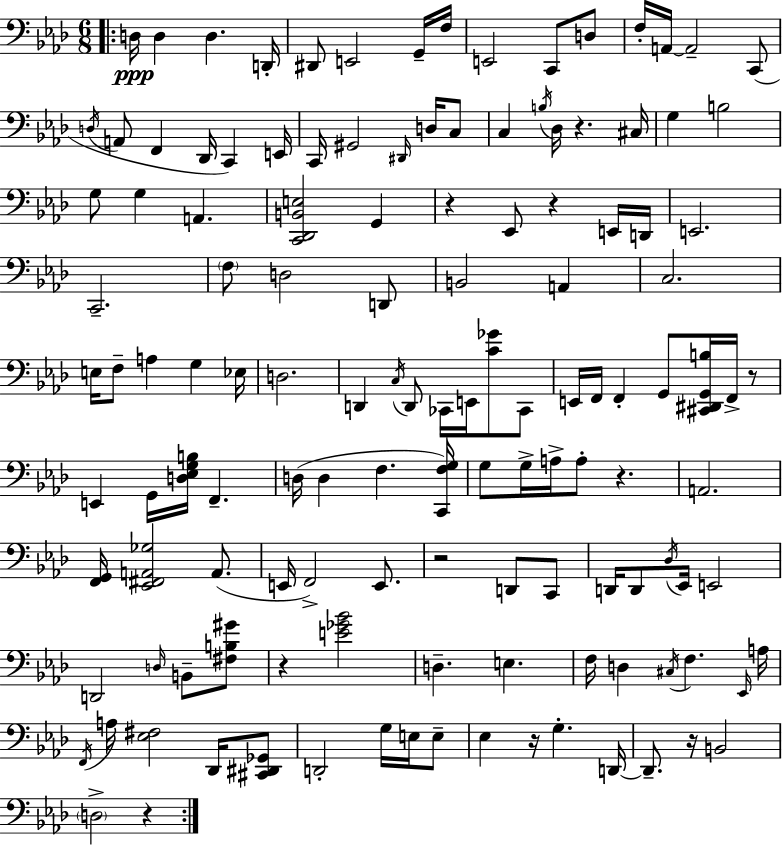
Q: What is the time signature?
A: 6/8